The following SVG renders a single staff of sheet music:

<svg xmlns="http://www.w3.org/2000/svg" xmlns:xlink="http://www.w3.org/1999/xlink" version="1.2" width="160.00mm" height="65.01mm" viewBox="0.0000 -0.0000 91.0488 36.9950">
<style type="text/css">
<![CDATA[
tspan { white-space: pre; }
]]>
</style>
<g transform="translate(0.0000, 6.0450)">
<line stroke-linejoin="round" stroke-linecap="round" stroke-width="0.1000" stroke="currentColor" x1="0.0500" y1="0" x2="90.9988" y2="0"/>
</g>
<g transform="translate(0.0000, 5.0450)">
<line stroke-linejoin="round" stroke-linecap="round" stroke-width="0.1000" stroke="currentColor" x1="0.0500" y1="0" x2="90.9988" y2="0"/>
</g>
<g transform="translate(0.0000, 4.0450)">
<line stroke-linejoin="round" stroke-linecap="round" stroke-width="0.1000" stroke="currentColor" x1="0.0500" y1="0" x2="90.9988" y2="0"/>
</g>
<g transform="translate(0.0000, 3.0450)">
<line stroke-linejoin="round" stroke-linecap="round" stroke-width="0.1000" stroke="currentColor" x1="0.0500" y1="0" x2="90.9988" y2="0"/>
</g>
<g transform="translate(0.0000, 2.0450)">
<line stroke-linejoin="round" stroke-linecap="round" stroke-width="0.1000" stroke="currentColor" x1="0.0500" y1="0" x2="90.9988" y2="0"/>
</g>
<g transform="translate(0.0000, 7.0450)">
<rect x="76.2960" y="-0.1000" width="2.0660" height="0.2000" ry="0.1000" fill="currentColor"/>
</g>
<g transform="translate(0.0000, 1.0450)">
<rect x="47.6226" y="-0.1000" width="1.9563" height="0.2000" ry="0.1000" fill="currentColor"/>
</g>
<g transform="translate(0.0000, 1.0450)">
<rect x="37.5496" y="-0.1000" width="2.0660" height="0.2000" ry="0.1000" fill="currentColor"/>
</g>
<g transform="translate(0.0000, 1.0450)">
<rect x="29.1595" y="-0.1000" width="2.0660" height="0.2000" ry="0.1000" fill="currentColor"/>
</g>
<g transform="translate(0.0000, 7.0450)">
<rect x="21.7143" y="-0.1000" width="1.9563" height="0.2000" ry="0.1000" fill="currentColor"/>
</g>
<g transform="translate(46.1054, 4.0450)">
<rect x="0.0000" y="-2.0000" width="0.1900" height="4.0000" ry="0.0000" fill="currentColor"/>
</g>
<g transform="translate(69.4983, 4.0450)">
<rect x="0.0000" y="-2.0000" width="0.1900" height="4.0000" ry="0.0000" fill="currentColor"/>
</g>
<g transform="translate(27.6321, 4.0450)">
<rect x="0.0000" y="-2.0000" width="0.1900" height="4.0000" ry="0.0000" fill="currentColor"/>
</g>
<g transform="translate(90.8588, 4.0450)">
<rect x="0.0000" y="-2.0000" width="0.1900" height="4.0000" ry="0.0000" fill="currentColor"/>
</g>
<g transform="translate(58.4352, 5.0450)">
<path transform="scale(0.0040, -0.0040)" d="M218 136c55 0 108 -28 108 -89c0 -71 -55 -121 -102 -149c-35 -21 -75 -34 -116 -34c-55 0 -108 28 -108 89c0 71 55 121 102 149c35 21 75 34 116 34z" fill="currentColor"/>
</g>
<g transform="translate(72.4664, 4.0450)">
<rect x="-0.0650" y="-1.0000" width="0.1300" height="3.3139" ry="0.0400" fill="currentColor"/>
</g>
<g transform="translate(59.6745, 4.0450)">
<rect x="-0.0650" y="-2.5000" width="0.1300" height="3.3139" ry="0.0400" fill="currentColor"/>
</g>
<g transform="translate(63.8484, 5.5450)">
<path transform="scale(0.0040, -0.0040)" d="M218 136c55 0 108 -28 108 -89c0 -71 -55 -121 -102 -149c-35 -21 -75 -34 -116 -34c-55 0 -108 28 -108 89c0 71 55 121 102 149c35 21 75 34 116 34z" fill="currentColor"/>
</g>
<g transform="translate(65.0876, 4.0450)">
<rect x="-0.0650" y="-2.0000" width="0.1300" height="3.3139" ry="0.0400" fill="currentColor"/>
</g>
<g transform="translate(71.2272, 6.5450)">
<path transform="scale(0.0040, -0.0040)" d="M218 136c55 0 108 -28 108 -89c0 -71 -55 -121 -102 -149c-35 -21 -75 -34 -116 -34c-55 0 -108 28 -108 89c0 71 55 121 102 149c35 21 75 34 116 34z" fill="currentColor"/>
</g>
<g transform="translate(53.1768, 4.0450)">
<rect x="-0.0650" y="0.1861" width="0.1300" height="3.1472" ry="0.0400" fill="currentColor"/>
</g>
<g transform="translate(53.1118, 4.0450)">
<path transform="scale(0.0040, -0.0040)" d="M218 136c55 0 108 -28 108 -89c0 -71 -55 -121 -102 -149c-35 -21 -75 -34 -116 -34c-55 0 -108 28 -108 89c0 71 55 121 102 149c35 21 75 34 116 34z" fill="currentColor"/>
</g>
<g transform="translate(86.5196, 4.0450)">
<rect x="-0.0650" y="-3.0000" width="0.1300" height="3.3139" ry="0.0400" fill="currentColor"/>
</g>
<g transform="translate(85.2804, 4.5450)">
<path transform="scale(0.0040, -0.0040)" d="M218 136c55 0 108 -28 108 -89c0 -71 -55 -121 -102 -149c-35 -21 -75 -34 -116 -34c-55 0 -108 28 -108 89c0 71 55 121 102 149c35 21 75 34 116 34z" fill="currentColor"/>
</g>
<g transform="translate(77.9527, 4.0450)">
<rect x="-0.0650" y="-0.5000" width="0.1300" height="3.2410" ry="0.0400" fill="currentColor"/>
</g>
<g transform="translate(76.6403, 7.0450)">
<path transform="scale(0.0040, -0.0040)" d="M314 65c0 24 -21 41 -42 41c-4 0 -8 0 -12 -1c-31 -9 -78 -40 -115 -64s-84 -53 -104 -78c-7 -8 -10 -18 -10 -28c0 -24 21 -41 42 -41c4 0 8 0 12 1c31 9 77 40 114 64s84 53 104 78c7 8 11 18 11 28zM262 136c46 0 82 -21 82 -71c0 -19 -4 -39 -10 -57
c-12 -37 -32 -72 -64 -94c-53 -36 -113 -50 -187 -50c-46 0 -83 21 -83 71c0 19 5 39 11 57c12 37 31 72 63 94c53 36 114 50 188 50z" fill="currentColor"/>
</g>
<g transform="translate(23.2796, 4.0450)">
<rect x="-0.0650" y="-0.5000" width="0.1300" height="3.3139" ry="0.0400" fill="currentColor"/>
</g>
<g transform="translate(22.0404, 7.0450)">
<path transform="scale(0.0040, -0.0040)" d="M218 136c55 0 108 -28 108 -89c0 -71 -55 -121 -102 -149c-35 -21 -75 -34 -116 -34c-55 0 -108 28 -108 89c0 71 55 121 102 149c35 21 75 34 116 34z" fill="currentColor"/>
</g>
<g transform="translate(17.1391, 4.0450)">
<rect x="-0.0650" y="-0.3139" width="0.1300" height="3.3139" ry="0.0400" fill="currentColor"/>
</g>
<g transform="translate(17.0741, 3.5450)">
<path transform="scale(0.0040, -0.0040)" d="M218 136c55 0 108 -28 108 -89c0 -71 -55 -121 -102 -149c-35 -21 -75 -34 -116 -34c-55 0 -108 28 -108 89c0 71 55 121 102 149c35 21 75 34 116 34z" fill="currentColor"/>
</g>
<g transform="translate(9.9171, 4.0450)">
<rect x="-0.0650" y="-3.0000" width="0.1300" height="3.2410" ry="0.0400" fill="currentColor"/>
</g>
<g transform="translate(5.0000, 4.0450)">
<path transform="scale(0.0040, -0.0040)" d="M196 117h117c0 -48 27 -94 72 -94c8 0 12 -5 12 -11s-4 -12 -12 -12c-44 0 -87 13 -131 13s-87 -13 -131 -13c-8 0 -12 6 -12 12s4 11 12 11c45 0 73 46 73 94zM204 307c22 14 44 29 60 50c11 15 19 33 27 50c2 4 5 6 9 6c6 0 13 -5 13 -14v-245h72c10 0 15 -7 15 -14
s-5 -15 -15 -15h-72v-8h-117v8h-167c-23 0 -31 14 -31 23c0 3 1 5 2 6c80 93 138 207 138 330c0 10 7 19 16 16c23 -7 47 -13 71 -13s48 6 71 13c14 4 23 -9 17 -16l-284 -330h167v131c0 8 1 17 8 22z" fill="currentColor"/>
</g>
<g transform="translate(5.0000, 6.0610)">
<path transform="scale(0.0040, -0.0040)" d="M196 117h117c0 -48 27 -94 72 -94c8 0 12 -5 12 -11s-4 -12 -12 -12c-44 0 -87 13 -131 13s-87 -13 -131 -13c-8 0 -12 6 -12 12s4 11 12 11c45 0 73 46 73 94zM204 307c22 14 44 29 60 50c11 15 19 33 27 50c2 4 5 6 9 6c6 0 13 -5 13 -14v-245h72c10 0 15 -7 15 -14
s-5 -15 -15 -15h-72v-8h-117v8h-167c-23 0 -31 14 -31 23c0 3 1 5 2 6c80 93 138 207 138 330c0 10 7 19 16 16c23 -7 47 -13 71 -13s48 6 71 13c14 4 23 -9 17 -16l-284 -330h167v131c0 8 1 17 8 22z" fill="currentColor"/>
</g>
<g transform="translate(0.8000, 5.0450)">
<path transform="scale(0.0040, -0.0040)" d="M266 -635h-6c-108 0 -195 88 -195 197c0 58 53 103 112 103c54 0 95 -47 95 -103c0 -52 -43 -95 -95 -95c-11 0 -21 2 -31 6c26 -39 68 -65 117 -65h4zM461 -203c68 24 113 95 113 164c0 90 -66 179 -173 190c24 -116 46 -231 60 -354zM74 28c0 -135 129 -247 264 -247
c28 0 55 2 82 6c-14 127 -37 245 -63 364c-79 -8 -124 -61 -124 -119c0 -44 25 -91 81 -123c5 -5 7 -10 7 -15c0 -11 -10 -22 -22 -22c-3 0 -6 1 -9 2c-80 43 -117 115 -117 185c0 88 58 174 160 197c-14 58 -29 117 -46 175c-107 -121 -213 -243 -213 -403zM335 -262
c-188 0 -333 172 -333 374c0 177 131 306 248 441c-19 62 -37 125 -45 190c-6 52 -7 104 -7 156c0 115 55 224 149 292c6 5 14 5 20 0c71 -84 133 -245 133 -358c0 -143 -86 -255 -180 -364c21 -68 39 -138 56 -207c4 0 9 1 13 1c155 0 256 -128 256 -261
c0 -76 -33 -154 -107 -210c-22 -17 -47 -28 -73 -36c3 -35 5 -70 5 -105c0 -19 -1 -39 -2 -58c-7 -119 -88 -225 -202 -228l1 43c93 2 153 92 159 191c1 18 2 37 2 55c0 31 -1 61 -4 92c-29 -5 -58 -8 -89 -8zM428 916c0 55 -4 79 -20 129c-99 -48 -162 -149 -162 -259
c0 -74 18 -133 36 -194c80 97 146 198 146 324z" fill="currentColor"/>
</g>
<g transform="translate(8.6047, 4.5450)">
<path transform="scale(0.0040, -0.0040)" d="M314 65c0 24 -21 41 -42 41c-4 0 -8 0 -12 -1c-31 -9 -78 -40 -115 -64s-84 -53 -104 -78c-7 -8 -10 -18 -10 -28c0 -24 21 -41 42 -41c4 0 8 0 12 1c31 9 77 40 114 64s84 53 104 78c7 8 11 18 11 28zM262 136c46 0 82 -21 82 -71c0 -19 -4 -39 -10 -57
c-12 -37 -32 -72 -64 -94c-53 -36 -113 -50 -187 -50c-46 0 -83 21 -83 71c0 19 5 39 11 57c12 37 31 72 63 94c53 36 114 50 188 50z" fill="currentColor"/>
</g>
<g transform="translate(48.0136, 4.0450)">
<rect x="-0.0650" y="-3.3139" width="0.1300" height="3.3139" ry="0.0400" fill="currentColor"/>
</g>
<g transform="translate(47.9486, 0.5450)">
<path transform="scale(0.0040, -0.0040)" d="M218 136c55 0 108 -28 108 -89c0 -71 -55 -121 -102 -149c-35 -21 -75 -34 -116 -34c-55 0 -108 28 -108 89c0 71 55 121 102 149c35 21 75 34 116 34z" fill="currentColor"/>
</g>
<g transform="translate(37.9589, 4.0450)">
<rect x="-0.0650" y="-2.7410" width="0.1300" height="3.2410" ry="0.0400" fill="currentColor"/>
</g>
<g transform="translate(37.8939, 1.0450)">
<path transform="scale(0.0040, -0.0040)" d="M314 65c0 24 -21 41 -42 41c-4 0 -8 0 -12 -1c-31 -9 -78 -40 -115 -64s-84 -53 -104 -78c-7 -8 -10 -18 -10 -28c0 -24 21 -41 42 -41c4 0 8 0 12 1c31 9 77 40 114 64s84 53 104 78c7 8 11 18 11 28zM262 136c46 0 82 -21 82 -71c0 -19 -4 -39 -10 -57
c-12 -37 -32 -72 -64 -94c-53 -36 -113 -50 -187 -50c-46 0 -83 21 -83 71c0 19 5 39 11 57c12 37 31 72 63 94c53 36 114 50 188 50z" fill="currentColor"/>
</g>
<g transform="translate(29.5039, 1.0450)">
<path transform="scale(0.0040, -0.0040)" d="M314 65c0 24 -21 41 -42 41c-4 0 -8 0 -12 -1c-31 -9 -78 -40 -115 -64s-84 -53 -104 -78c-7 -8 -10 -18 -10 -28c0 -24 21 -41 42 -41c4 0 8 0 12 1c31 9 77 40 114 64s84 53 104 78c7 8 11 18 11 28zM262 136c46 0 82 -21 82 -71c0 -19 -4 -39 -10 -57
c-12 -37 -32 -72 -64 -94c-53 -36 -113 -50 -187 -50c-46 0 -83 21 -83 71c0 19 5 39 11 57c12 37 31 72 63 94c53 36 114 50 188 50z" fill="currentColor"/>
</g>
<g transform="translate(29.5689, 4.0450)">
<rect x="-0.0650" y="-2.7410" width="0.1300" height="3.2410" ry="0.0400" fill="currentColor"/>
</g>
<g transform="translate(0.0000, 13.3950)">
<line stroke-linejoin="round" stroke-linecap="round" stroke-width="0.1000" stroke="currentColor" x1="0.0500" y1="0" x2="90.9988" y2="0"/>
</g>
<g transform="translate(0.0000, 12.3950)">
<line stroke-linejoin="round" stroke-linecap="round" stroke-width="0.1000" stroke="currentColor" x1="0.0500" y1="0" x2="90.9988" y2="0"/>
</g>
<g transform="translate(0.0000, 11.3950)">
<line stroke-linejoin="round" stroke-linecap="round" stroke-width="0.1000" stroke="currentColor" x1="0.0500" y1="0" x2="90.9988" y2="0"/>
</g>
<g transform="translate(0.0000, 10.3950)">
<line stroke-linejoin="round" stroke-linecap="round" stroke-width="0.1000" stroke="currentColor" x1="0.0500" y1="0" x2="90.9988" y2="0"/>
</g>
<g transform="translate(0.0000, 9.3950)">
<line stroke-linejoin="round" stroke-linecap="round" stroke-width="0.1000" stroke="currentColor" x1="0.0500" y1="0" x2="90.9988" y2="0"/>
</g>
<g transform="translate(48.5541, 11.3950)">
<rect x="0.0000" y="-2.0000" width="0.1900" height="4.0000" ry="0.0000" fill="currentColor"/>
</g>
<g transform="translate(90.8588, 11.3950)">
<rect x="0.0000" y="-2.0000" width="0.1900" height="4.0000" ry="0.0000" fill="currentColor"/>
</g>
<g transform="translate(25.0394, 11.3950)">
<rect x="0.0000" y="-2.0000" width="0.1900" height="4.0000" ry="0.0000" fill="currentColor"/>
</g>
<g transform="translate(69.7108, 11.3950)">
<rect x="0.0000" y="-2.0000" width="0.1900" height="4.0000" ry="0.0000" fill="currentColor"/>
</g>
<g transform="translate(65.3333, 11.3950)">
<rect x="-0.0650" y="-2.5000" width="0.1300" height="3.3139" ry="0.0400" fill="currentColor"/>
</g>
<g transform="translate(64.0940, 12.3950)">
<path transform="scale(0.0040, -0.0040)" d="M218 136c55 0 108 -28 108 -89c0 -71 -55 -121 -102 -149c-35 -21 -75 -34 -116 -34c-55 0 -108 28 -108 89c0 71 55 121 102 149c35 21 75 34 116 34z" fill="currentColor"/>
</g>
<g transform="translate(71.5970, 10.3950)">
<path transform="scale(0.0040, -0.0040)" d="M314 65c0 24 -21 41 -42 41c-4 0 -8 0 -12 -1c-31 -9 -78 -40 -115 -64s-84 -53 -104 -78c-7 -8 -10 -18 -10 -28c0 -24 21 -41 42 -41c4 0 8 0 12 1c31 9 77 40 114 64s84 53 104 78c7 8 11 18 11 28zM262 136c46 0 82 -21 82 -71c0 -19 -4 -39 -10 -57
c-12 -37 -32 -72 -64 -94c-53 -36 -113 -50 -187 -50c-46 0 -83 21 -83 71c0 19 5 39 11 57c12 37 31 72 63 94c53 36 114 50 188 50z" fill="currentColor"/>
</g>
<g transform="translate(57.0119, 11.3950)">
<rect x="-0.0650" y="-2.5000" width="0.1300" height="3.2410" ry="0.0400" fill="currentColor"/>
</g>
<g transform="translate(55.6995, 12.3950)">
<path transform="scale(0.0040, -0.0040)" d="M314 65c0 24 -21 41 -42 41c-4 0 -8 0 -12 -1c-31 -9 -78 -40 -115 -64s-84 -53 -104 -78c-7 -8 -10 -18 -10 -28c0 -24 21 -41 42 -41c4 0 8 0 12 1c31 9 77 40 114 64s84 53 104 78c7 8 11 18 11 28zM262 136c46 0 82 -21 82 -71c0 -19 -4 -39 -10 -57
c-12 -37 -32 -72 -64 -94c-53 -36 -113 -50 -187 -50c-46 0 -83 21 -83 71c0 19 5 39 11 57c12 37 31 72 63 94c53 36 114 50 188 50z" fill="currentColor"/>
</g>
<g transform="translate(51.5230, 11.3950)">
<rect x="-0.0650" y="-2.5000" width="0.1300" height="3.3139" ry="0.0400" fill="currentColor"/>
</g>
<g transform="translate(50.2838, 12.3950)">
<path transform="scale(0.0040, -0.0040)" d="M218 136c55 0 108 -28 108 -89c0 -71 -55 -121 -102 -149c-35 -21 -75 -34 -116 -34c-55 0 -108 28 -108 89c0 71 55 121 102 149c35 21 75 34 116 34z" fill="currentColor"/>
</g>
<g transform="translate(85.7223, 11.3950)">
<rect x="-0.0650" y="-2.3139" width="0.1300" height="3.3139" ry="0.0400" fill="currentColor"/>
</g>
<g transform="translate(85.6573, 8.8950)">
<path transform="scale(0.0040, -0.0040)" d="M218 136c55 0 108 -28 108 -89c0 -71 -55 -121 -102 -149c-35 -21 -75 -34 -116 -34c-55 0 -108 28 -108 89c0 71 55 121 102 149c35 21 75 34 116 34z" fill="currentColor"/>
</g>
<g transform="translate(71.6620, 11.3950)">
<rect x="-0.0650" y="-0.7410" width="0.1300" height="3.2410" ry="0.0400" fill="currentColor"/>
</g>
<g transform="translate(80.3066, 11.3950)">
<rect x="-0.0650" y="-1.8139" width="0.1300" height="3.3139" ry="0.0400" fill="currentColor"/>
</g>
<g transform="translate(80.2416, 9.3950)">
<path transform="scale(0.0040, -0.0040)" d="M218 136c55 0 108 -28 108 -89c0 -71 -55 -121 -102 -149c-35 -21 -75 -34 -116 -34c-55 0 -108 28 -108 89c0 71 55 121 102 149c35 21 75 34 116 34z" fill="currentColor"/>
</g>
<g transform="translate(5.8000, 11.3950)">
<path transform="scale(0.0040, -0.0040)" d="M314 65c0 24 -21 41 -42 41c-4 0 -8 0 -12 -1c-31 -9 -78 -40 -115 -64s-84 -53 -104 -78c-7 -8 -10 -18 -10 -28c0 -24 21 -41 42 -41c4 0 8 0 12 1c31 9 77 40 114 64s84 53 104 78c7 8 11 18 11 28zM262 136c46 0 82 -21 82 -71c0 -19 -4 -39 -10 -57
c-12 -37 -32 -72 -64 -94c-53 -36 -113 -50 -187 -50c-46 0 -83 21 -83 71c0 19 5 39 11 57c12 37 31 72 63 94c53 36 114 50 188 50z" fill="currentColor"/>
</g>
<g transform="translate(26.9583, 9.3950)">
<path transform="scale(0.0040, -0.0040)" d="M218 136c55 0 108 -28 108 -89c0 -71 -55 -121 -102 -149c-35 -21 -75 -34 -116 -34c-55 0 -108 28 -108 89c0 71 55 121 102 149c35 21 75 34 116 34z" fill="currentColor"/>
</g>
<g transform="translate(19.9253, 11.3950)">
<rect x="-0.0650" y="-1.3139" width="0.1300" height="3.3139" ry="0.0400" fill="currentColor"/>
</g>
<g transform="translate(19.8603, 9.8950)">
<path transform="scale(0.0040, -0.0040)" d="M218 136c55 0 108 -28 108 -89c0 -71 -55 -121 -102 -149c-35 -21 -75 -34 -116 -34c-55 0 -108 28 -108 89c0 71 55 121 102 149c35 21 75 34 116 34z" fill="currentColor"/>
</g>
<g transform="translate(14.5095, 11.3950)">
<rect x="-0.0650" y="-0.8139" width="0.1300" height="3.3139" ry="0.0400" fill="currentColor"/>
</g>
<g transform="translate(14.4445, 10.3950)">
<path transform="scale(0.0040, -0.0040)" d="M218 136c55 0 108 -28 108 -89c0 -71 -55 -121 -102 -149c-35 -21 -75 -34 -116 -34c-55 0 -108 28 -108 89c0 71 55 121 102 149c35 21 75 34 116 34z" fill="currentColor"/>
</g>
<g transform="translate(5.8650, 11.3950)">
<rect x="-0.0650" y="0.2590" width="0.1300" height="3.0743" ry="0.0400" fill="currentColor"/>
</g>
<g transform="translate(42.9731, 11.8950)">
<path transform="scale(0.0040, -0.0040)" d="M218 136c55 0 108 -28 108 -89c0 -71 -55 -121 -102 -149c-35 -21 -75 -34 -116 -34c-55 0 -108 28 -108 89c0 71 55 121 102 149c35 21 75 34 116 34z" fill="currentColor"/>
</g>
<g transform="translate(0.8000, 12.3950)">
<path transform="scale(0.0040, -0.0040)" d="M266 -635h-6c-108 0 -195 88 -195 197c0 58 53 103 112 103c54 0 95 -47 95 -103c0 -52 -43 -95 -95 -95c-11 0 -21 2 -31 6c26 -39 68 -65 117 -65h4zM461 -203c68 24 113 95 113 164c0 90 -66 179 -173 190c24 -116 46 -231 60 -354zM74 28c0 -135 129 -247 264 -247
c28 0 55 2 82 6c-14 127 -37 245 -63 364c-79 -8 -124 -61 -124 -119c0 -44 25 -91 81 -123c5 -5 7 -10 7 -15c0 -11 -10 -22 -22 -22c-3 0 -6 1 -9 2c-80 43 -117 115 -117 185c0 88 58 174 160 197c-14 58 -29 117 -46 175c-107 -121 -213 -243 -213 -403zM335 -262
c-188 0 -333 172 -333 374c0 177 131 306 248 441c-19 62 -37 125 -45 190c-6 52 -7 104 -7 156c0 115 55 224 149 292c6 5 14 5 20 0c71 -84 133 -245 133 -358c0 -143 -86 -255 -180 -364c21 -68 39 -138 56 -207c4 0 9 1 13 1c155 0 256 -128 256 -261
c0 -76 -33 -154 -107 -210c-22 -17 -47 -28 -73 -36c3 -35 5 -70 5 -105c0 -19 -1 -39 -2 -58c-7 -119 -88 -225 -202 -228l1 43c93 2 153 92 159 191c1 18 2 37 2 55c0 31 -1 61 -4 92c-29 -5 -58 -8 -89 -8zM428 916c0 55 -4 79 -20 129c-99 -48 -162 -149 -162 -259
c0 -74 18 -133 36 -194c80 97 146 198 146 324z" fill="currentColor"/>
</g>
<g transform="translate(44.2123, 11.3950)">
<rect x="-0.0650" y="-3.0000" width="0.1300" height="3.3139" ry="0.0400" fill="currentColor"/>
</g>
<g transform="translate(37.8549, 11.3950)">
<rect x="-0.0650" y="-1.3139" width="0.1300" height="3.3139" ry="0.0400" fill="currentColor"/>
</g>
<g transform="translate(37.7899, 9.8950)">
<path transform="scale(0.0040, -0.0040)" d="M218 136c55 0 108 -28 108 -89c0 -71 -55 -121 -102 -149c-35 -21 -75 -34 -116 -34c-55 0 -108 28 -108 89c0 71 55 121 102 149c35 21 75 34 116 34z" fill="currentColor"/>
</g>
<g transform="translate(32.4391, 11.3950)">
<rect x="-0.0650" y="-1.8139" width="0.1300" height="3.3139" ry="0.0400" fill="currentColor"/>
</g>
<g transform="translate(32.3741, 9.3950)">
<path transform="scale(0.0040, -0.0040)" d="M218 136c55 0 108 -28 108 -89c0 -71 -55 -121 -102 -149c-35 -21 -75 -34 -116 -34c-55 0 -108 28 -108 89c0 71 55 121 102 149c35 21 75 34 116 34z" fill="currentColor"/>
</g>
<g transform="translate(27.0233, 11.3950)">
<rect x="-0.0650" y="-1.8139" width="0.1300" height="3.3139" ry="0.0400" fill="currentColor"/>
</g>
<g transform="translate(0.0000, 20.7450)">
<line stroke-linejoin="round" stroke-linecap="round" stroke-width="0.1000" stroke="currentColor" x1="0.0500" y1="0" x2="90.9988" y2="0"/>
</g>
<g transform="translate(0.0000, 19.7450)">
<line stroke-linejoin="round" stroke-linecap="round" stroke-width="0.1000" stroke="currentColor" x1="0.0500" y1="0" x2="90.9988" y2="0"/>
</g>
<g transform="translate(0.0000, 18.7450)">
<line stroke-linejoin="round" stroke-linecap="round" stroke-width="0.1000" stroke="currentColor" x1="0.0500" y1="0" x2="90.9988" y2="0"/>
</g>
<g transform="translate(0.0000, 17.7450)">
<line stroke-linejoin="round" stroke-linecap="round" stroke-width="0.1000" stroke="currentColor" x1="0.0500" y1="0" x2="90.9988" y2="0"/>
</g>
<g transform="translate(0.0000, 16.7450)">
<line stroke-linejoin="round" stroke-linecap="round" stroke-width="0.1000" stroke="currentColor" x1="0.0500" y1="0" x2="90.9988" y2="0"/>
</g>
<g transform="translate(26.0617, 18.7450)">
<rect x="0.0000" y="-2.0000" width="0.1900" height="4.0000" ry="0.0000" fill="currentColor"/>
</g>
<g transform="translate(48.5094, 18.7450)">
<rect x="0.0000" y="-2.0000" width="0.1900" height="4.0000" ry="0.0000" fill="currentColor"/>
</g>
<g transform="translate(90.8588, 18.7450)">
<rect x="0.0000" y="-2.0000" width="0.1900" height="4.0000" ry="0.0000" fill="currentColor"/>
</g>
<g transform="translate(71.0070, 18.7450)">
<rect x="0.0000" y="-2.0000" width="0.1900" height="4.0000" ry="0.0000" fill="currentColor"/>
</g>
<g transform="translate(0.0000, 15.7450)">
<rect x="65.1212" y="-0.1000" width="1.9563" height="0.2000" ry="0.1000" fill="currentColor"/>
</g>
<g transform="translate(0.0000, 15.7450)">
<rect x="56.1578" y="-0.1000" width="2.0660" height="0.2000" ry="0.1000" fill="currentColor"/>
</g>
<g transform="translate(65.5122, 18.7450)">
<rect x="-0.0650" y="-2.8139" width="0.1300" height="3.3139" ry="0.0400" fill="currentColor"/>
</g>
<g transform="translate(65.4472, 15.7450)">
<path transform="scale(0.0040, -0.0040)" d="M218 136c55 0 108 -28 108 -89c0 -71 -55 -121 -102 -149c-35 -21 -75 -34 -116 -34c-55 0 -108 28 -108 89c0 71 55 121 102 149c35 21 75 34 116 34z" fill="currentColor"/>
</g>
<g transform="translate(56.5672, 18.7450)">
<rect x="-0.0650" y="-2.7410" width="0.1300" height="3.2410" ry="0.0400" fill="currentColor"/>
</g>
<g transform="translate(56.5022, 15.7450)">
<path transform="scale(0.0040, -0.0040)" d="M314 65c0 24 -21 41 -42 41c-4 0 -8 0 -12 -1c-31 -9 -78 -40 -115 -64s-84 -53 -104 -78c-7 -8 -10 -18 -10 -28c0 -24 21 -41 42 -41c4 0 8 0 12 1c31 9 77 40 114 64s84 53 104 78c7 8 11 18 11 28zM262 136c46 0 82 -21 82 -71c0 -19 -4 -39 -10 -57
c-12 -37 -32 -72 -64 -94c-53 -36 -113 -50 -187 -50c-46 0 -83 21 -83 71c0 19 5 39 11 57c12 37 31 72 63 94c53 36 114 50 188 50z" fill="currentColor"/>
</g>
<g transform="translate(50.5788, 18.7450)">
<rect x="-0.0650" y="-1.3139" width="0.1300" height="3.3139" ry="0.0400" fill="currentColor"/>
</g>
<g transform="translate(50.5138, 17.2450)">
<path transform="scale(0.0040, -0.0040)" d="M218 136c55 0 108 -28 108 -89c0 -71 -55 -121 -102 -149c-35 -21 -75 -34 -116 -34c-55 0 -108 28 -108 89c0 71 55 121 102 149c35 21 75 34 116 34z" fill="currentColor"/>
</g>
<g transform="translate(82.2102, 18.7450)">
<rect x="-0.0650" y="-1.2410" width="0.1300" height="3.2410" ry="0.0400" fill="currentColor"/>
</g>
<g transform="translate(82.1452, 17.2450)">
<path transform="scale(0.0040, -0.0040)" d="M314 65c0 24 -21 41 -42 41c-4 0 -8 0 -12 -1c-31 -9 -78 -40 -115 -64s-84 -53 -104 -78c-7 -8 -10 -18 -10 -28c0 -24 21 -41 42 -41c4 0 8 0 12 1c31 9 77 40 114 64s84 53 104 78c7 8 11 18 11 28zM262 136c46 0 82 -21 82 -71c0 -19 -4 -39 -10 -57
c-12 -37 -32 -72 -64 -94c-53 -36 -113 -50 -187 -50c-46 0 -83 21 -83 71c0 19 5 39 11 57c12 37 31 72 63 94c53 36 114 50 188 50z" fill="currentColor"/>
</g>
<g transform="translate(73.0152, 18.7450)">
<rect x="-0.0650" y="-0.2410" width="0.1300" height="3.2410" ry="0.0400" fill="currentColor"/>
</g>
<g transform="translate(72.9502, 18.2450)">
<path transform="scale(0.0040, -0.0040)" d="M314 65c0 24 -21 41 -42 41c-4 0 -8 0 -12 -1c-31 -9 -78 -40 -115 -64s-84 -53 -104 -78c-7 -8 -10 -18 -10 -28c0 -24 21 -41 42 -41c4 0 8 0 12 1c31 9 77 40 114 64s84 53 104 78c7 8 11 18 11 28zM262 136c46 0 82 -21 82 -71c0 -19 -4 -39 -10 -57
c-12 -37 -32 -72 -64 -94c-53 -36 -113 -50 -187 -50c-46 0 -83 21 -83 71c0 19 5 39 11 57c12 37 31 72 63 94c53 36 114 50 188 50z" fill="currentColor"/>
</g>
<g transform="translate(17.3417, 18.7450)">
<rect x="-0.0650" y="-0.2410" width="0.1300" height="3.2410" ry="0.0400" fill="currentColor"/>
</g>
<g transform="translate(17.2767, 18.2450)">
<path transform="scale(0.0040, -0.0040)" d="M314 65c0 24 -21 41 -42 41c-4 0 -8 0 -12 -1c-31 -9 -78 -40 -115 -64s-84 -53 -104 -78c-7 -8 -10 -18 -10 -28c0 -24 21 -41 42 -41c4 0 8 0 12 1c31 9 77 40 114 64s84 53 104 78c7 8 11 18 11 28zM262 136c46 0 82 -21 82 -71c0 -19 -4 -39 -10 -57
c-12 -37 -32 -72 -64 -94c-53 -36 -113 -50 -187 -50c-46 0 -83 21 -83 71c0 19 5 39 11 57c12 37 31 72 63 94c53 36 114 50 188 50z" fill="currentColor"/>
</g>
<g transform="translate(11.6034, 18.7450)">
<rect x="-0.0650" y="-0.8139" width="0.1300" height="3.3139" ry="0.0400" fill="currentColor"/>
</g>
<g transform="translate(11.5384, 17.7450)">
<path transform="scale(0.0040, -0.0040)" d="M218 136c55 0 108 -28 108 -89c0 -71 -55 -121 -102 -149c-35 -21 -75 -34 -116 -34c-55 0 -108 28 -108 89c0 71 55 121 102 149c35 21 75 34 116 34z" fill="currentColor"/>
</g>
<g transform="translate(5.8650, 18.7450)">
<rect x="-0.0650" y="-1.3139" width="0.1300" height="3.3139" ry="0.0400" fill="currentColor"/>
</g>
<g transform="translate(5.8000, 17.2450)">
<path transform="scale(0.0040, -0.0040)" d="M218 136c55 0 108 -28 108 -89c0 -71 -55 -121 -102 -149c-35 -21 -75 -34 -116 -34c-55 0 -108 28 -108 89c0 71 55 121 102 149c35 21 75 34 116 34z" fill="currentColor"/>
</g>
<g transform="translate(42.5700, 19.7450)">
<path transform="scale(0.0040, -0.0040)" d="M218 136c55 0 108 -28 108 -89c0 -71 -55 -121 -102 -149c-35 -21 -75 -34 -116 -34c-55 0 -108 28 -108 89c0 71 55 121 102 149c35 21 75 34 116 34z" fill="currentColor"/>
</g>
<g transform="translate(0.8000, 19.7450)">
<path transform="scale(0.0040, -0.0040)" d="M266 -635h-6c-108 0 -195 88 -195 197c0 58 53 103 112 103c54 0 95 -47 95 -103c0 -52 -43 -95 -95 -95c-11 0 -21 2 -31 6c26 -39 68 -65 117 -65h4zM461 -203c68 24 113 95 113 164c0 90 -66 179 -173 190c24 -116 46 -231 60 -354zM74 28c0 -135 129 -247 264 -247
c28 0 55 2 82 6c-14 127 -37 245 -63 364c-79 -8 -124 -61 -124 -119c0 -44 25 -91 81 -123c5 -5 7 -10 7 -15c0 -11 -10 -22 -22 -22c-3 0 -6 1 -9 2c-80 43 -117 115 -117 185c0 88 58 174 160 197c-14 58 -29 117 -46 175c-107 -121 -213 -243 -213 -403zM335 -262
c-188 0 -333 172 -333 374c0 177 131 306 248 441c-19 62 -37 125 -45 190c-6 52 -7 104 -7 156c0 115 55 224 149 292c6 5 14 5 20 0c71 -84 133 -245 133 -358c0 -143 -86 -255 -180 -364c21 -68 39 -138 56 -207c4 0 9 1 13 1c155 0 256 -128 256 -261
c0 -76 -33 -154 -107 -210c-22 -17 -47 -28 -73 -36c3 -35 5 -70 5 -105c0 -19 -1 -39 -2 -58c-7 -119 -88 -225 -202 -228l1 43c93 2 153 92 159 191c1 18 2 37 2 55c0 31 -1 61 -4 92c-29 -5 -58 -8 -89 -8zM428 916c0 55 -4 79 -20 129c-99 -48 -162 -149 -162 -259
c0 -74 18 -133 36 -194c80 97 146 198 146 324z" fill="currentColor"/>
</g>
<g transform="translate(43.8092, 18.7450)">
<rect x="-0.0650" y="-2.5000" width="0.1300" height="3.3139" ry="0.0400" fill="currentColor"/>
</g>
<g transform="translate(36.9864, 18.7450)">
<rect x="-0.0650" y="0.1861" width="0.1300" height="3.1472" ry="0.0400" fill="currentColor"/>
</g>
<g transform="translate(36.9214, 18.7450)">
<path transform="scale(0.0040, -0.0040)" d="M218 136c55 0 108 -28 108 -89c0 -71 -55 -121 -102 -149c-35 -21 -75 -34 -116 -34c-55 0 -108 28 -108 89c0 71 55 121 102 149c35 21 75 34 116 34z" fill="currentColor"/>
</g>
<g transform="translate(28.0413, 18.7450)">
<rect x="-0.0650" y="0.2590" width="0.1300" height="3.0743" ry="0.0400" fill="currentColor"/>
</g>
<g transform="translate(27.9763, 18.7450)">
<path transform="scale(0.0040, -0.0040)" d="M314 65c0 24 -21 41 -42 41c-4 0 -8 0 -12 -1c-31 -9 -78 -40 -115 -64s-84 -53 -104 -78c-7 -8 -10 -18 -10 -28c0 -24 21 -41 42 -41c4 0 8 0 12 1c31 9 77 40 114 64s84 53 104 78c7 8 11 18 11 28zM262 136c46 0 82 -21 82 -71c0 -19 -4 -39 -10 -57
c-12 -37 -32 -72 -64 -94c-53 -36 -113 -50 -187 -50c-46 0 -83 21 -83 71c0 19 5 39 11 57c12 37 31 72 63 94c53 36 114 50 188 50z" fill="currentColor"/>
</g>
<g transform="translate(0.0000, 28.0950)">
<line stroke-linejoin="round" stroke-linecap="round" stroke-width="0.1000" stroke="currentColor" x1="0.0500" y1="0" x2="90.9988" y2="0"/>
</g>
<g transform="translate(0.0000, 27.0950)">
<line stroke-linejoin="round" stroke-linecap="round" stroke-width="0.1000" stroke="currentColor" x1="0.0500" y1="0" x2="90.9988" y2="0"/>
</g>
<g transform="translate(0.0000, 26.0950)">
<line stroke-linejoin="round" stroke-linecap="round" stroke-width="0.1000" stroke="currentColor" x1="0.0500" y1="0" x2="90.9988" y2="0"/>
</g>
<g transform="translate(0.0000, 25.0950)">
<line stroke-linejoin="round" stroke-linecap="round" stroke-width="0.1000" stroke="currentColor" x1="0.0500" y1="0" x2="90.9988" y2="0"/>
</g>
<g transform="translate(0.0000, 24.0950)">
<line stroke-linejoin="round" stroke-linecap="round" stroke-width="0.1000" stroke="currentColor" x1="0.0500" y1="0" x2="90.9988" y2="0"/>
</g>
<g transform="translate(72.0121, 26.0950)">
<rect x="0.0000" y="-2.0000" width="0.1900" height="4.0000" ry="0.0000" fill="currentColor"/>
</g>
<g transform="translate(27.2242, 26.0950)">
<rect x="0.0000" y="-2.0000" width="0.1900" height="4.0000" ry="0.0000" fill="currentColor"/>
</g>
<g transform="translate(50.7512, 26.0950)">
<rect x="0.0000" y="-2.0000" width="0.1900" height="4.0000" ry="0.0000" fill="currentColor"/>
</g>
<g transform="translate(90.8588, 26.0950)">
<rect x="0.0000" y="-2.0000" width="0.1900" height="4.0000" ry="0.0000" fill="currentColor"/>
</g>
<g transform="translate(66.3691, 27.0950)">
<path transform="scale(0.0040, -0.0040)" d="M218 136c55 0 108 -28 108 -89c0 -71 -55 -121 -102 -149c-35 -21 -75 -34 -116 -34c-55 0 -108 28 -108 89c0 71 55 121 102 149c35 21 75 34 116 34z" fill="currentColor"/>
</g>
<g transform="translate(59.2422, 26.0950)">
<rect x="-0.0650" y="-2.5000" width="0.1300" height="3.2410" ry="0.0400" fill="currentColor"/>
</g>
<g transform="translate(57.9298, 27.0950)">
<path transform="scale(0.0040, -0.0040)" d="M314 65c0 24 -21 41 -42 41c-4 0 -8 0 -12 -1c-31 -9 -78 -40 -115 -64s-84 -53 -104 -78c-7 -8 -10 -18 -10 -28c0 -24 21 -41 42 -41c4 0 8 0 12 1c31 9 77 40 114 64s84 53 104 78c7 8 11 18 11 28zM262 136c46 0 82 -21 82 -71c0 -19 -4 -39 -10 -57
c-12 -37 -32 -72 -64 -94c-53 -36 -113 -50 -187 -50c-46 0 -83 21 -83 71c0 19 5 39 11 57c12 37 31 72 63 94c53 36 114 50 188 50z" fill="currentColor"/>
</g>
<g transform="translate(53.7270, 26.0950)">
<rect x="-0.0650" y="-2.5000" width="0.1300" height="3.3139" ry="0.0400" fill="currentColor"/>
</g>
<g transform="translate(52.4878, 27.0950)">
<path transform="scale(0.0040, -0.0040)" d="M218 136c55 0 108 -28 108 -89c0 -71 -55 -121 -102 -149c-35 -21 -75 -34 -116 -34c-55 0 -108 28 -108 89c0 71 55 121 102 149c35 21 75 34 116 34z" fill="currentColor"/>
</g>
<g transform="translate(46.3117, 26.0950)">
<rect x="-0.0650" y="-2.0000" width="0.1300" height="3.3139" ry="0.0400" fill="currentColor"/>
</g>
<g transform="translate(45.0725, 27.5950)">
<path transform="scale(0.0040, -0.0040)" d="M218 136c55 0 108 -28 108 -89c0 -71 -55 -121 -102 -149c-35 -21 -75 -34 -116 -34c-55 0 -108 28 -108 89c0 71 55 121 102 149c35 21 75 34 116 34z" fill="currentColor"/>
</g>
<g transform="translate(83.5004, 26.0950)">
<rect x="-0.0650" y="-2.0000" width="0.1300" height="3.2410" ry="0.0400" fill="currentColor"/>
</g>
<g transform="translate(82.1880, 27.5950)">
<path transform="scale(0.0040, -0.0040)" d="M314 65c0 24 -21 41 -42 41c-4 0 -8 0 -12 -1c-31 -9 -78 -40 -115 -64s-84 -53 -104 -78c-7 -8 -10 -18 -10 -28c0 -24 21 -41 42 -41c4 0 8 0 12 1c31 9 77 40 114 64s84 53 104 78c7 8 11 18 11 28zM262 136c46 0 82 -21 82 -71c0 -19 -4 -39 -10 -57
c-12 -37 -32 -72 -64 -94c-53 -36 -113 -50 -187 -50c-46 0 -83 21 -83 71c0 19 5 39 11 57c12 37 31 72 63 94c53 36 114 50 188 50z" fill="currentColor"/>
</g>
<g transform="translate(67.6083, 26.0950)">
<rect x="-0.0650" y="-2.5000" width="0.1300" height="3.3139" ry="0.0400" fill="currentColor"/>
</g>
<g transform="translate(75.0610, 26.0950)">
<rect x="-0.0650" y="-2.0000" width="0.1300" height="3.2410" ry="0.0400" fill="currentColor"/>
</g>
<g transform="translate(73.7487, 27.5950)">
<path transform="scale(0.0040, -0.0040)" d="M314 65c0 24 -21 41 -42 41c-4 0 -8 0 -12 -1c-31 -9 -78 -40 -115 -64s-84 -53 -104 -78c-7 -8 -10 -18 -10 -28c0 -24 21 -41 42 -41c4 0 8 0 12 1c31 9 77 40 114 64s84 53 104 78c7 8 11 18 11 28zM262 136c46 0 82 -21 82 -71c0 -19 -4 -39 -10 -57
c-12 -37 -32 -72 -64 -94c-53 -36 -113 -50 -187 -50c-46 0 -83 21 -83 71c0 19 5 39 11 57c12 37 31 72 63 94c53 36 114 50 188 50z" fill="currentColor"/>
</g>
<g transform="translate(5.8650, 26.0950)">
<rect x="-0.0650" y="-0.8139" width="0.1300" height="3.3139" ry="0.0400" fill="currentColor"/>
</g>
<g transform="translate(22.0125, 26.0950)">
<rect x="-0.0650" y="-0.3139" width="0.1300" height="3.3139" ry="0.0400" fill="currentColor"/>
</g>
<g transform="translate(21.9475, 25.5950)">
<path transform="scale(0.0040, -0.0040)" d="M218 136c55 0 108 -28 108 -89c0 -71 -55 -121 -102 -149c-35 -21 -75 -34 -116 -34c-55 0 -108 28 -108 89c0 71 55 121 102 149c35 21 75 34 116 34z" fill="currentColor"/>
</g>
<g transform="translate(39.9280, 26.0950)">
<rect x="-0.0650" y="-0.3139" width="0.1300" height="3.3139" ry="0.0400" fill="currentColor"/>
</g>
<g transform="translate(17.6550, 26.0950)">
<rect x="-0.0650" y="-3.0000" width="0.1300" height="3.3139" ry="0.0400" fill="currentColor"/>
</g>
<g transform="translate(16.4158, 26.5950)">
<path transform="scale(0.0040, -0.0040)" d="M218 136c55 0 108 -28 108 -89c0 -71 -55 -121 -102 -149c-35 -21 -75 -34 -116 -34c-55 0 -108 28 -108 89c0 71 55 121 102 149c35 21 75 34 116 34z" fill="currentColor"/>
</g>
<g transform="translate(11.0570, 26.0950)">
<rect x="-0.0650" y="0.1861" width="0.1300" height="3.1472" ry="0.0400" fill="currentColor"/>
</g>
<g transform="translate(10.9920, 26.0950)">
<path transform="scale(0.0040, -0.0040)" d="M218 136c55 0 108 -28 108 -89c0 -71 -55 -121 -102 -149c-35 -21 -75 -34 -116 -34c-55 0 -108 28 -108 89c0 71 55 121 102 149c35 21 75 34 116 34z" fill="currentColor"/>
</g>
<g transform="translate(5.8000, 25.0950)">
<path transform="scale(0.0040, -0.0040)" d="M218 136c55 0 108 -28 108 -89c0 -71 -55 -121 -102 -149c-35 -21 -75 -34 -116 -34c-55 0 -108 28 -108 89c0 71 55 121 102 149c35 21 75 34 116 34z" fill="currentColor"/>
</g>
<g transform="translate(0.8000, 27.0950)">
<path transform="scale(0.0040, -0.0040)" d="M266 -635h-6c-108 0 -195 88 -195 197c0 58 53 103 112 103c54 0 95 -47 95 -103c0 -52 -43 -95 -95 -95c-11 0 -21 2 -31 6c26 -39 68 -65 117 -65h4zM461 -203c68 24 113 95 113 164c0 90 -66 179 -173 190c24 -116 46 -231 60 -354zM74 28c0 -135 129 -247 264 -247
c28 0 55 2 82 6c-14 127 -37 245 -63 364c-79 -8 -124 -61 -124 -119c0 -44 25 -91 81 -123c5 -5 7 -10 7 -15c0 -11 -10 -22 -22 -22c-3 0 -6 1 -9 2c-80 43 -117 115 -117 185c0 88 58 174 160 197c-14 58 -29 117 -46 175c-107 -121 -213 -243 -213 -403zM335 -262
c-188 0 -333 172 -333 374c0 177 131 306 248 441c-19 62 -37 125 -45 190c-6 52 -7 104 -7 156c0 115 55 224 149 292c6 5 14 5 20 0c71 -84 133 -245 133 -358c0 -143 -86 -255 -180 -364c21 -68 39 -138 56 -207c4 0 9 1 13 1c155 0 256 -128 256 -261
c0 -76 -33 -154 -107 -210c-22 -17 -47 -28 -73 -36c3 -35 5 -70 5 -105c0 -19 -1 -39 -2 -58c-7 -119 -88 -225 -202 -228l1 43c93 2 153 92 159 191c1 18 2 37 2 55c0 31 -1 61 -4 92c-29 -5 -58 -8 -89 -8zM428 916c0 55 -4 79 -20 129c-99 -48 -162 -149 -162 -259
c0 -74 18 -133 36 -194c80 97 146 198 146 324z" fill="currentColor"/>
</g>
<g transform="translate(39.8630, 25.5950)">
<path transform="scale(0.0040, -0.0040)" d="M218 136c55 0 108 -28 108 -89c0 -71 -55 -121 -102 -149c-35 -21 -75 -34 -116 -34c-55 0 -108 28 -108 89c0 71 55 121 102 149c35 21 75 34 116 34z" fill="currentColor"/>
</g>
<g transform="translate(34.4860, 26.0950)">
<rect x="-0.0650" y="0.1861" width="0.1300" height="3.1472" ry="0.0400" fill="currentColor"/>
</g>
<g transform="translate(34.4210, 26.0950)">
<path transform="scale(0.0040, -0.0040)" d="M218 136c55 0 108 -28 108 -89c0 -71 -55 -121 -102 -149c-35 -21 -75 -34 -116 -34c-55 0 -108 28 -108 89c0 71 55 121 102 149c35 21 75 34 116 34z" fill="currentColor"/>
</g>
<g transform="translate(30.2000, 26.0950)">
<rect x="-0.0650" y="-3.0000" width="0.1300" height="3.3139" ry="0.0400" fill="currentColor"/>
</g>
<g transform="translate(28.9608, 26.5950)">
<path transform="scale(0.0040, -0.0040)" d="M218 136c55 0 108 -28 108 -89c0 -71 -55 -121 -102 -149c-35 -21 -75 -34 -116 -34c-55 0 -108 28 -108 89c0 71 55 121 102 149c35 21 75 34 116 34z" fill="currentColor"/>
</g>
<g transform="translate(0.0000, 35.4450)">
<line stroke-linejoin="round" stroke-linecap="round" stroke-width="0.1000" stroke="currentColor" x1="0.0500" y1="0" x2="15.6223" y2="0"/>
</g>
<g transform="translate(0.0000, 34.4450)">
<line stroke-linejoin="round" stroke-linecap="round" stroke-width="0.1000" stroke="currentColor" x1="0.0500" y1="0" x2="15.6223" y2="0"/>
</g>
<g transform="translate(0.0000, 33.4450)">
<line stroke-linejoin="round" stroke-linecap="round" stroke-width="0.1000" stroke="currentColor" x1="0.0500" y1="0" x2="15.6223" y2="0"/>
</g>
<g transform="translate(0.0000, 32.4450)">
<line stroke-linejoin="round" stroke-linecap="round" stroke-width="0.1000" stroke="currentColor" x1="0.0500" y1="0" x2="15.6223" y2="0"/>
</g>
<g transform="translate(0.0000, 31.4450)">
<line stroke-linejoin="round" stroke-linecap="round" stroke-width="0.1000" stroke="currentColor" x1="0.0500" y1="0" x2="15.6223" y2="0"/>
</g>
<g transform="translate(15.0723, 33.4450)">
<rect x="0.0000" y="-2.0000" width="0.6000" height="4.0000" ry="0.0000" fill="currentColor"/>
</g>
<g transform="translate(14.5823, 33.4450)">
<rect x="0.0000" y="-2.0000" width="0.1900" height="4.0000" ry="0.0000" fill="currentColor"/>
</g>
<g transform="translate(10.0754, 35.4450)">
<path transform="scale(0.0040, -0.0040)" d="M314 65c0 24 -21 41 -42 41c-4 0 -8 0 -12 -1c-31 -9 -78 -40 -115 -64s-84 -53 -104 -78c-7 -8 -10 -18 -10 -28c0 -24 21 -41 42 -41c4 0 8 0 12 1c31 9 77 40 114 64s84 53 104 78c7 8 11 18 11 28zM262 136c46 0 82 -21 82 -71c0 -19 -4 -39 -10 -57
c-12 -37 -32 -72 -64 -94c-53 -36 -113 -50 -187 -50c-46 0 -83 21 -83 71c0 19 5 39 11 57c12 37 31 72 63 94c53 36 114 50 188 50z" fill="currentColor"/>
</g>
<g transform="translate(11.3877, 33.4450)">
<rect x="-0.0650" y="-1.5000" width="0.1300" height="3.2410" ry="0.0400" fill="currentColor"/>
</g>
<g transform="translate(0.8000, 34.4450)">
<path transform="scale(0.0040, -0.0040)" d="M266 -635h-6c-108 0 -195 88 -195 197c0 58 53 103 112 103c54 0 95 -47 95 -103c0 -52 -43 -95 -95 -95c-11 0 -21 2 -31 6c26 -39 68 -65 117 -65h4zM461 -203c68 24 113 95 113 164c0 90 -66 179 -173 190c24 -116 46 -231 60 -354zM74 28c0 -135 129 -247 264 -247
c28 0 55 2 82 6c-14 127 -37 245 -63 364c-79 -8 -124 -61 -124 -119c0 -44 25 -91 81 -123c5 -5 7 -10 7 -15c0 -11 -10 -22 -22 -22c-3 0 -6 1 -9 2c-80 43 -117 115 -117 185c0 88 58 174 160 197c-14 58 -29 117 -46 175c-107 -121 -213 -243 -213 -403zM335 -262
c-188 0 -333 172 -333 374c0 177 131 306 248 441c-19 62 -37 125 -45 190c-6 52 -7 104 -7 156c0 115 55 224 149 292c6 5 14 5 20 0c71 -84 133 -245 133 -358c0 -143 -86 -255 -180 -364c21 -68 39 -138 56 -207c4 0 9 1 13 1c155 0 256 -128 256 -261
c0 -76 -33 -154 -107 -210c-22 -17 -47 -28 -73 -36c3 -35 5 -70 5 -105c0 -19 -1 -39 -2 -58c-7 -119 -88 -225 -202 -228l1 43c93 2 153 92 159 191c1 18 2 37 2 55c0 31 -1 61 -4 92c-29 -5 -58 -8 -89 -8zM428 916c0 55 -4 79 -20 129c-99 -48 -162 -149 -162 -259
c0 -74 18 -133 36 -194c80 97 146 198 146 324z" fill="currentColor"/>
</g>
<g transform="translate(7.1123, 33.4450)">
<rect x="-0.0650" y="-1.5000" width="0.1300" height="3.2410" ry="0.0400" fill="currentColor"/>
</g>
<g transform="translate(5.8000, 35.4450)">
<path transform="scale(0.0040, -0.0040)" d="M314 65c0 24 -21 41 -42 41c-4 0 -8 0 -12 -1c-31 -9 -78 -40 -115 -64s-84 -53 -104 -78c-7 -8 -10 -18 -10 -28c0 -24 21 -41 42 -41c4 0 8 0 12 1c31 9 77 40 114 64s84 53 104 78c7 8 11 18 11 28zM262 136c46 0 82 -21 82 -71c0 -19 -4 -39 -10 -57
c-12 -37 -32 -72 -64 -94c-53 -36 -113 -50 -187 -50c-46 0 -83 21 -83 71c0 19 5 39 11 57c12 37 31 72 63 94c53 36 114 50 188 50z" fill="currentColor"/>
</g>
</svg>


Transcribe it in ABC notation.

X:1
T:
M:4/4
L:1/8
K:C
A4 c2 C2 | a4 a4 | b2 B2 G2 F2 | D2 C4 A2 |
B4 d2 e2 | f2 f2 e2 A2 | G2 G4 G2 | d4 f2 g2 |
e2 d2 c4 | B4 B2 G2 | e2 a4 a2 | c4 e4 |
d2 B2 A2 c2 | A2 B2 c2 F2 | G2 G4 G2 | F4 F4 |
E4 E4 |]